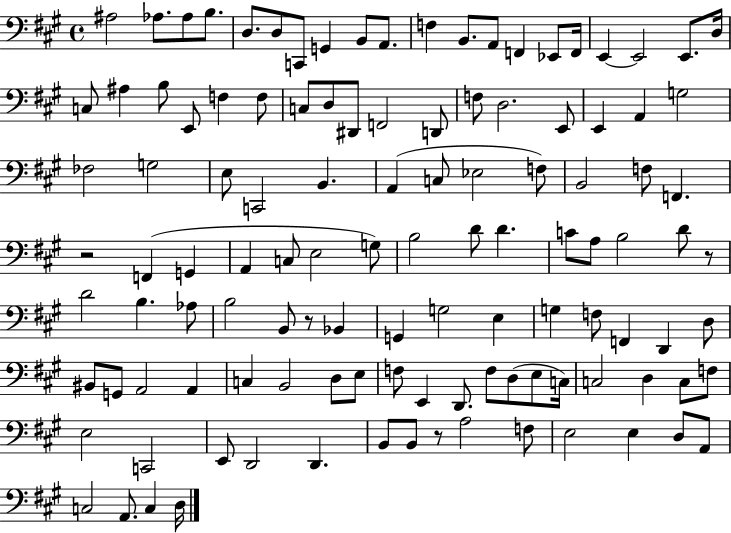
A#3/h Ab3/e. Ab3/e B3/e. D3/e. D3/e C2/e G2/q B2/e A2/e. F3/q B2/e. A2/e F2/q Eb2/e F2/s E2/q E2/h E2/e. D3/s C3/e A#3/q B3/e E2/e F3/q F3/e C3/e D3/e D#2/e F2/h D2/e F3/e D3/h. E2/e E2/q A2/q G3/h Fb3/h G3/h E3/e C2/h B2/q. A2/q C3/e Eb3/h F3/e B2/h F3/e F2/q. R/h F2/q G2/q A2/q C3/e E3/h G3/e B3/h D4/e D4/q. C4/e A3/e B3/h D4/e R/e D4/h B3/q. Ab3/e B3/h B2/e R/e Bb2/q G2/q G3/h E3/q G3/q F3/e F2/q D2/q D3/e B#2/e G2/e A2/h A2/q C3/q B2/h D3/e E3/e F3/e E2/q D2/e. F3/e D3/e E3/e C3/s C3/h D3/q C3/e F3/e E3/h C2/h E2/e D2/h D2/q. B2/e B2/e R/e A3/h F3/e E3/h E3/q D3/e A2/e C3/h A2/e. C3/q D3/s